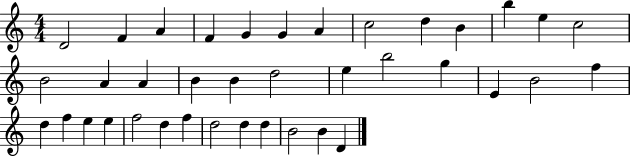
D4/h F4/q A4/q F4/q G4/q G4/q A4/q C5/h D5/q B4/q B5/q E5/q C5/h B4/h A4/q A4/q B4/q B4/q D5/h E5/q B5/h G5/q E4/q B4/h F5/q D5/q F5/q E5/q E5/q F5/h D5/q F5/q D5/h D5/q D5/q B4/h B4/q D4/q